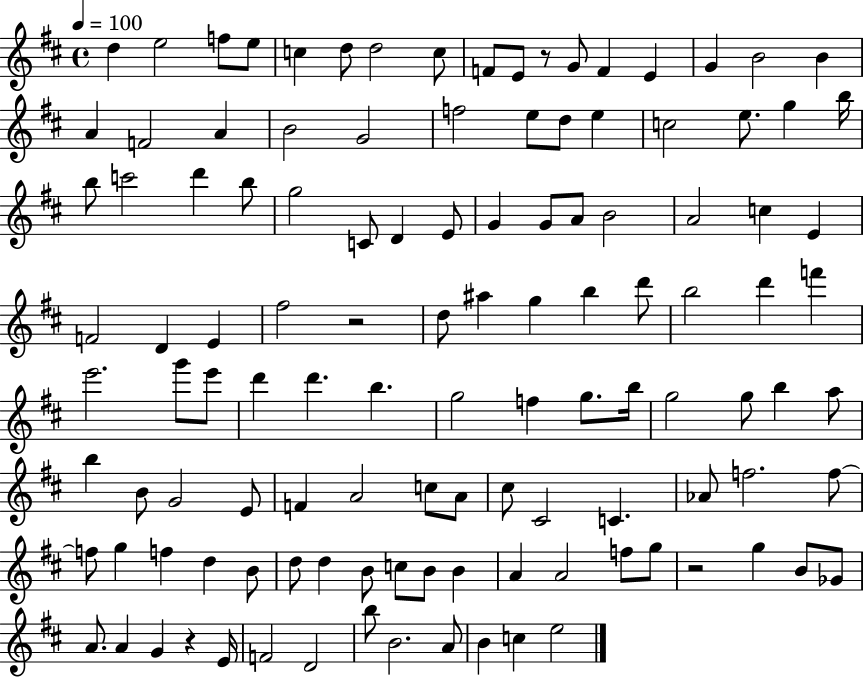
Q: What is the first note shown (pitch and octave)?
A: D5